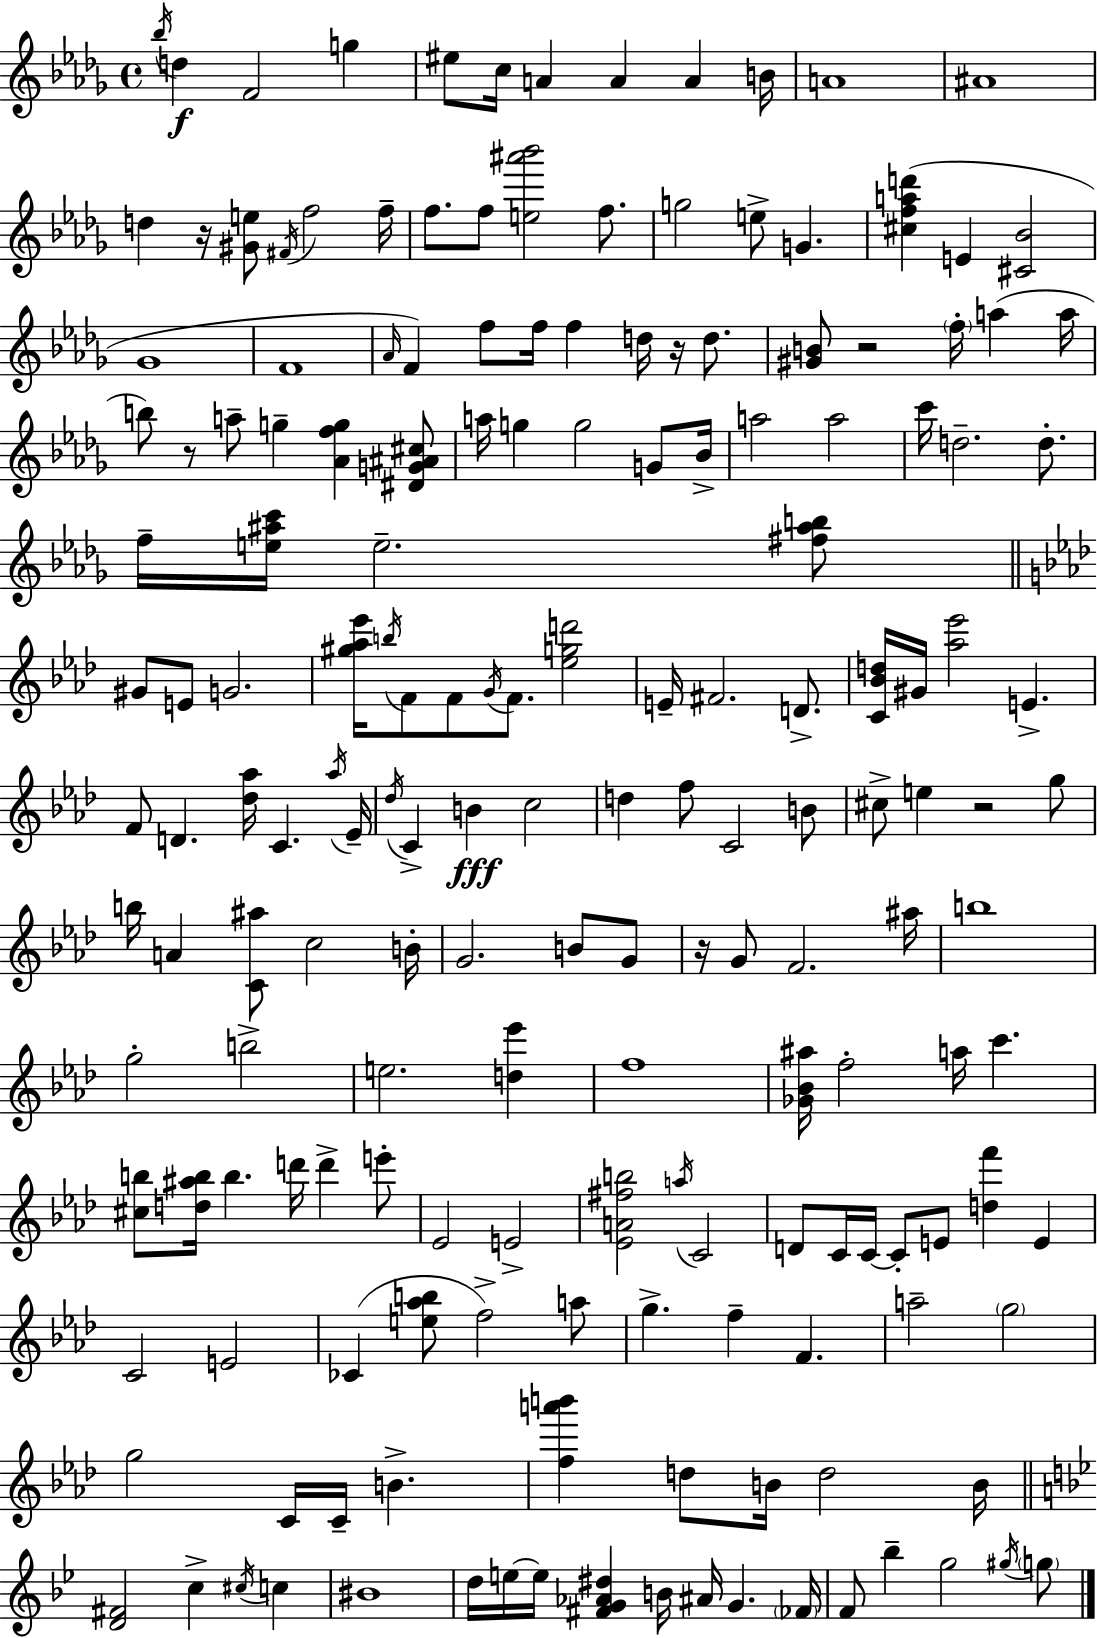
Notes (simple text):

{Bb5/s} D5/q F4/h G5/q E#5/e C5/s A4/q A4/q A4/q B4/s A4/w A#4/w D5/q R/s [G#4,E5]/e {F#4/s} F5/h F5/s F5/e. F5/e [E5,A#6,Bb6]/h F5/e. G5/h E5/e G4/q. [C#5,F5,A5,D6]/q E4/q [C#4,Bb4]/h Gb4/w F4/w {Ab4/s} F4/q F5/e F5/s F5/q D5/s R/s D5/e. [G#4,B4]/e R/h F5/s A5/q A5/s B5/e R/e A5/e G5/q [Ab4,F5,G5]/q [D#4,G4,A#4,C#5]/e A5/s G5/q G5/h G4/e Bb4/s A5/h A5/h C6/s D5/h. D5/e. F5/s [E5,A#5,C6]/s E5/h. [F#5,A#5,B5]/e G#4/e E4/e G4/h. [G#5,Ab5,Eb6]/s {B5/s} F4/e F4/e {G4/s} F4/e. [Eb5,G5,D6]/h E4/s F#4/h. D4/e. [C4,Bb4,D5]/s G#4/s [Ab5,Eb6]/h E4/q. F4/e D4/q. [Db5,Ab5]/s C4/q. {Ab5/s} Eb4/s {Db5/s} C4/q B4/q C5/h D5/q F5/e C4/h B4/e C#5/e E5/q R/h G5/e B5/s A4/q [C4,A#5]/e C5/h B4/s G4/h. B4/e G4/e R/s G4/e F4/h. A#5/s B5/w G5/h B5/h E5/h. [D5,Eb6]/q F5/w [Gb4,Bb4,A#5]/s F5/h A5/s C6/q. [C#5,B5]/e [D5,A#5,B5]/s B5/q. D6/s D6/q E6/e Eb4/h E4/h [Eb4,A4,F#5,B5]/h {A5/s} C4/h D4/e C4/s C4/s C4/e E4/e [D5,F6]/q E4/q C4/h E4/h Cb4/q [E5,Ab5,B5]/e F5/h A5/e G5/q. F5/q F4/q. A5/h G5/h G5/h C4/s C4/s B4/q. [F5,A6,B6]/q D5/e B4/s D5/h B4/s [D4,F#4]/h C5/q {C#5/s} C5/q B#4/w D5/s E5/s E5/s [F#4,G4,Ab4,D#5]/q B4/s A#4/s G4/q. Fb4/s F4/e Bb5/q G5/h {G#5/s} G5/e